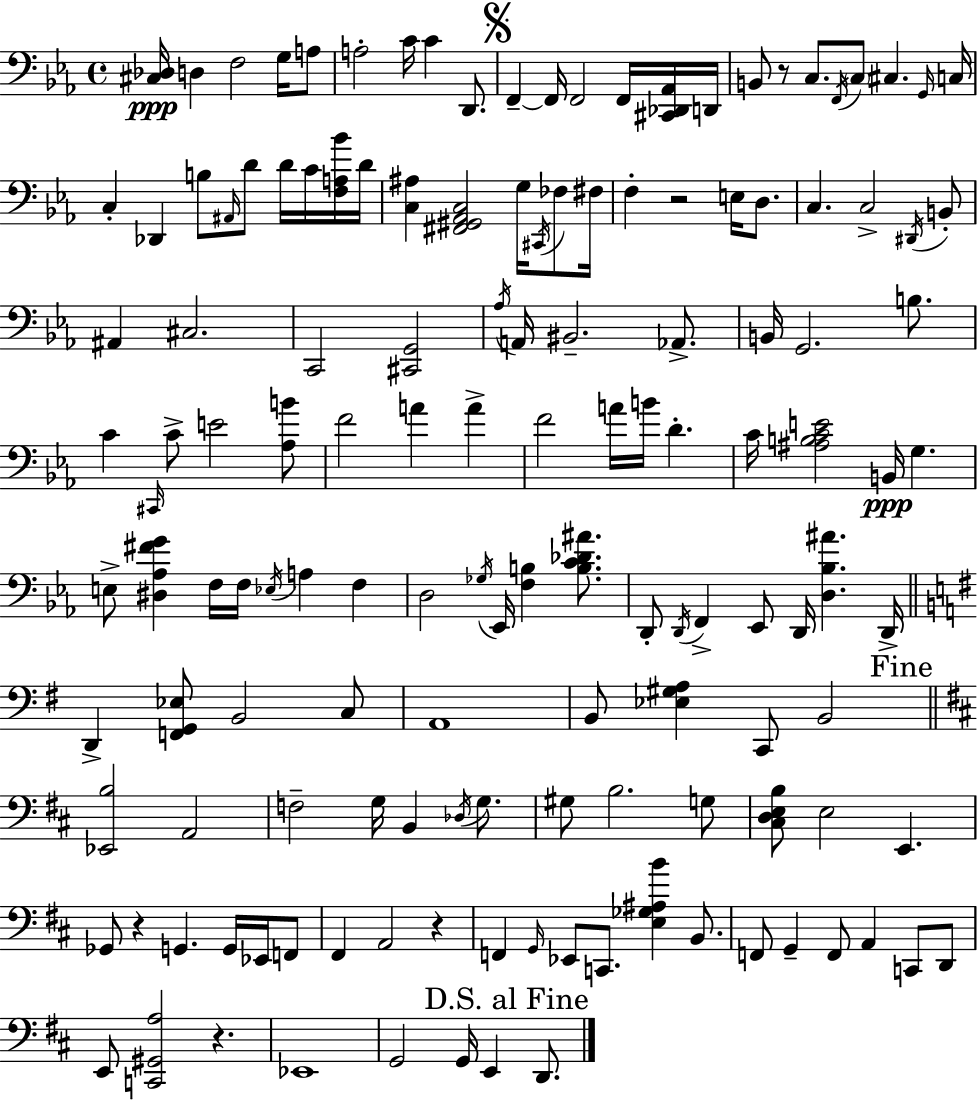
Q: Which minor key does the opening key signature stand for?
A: C minor